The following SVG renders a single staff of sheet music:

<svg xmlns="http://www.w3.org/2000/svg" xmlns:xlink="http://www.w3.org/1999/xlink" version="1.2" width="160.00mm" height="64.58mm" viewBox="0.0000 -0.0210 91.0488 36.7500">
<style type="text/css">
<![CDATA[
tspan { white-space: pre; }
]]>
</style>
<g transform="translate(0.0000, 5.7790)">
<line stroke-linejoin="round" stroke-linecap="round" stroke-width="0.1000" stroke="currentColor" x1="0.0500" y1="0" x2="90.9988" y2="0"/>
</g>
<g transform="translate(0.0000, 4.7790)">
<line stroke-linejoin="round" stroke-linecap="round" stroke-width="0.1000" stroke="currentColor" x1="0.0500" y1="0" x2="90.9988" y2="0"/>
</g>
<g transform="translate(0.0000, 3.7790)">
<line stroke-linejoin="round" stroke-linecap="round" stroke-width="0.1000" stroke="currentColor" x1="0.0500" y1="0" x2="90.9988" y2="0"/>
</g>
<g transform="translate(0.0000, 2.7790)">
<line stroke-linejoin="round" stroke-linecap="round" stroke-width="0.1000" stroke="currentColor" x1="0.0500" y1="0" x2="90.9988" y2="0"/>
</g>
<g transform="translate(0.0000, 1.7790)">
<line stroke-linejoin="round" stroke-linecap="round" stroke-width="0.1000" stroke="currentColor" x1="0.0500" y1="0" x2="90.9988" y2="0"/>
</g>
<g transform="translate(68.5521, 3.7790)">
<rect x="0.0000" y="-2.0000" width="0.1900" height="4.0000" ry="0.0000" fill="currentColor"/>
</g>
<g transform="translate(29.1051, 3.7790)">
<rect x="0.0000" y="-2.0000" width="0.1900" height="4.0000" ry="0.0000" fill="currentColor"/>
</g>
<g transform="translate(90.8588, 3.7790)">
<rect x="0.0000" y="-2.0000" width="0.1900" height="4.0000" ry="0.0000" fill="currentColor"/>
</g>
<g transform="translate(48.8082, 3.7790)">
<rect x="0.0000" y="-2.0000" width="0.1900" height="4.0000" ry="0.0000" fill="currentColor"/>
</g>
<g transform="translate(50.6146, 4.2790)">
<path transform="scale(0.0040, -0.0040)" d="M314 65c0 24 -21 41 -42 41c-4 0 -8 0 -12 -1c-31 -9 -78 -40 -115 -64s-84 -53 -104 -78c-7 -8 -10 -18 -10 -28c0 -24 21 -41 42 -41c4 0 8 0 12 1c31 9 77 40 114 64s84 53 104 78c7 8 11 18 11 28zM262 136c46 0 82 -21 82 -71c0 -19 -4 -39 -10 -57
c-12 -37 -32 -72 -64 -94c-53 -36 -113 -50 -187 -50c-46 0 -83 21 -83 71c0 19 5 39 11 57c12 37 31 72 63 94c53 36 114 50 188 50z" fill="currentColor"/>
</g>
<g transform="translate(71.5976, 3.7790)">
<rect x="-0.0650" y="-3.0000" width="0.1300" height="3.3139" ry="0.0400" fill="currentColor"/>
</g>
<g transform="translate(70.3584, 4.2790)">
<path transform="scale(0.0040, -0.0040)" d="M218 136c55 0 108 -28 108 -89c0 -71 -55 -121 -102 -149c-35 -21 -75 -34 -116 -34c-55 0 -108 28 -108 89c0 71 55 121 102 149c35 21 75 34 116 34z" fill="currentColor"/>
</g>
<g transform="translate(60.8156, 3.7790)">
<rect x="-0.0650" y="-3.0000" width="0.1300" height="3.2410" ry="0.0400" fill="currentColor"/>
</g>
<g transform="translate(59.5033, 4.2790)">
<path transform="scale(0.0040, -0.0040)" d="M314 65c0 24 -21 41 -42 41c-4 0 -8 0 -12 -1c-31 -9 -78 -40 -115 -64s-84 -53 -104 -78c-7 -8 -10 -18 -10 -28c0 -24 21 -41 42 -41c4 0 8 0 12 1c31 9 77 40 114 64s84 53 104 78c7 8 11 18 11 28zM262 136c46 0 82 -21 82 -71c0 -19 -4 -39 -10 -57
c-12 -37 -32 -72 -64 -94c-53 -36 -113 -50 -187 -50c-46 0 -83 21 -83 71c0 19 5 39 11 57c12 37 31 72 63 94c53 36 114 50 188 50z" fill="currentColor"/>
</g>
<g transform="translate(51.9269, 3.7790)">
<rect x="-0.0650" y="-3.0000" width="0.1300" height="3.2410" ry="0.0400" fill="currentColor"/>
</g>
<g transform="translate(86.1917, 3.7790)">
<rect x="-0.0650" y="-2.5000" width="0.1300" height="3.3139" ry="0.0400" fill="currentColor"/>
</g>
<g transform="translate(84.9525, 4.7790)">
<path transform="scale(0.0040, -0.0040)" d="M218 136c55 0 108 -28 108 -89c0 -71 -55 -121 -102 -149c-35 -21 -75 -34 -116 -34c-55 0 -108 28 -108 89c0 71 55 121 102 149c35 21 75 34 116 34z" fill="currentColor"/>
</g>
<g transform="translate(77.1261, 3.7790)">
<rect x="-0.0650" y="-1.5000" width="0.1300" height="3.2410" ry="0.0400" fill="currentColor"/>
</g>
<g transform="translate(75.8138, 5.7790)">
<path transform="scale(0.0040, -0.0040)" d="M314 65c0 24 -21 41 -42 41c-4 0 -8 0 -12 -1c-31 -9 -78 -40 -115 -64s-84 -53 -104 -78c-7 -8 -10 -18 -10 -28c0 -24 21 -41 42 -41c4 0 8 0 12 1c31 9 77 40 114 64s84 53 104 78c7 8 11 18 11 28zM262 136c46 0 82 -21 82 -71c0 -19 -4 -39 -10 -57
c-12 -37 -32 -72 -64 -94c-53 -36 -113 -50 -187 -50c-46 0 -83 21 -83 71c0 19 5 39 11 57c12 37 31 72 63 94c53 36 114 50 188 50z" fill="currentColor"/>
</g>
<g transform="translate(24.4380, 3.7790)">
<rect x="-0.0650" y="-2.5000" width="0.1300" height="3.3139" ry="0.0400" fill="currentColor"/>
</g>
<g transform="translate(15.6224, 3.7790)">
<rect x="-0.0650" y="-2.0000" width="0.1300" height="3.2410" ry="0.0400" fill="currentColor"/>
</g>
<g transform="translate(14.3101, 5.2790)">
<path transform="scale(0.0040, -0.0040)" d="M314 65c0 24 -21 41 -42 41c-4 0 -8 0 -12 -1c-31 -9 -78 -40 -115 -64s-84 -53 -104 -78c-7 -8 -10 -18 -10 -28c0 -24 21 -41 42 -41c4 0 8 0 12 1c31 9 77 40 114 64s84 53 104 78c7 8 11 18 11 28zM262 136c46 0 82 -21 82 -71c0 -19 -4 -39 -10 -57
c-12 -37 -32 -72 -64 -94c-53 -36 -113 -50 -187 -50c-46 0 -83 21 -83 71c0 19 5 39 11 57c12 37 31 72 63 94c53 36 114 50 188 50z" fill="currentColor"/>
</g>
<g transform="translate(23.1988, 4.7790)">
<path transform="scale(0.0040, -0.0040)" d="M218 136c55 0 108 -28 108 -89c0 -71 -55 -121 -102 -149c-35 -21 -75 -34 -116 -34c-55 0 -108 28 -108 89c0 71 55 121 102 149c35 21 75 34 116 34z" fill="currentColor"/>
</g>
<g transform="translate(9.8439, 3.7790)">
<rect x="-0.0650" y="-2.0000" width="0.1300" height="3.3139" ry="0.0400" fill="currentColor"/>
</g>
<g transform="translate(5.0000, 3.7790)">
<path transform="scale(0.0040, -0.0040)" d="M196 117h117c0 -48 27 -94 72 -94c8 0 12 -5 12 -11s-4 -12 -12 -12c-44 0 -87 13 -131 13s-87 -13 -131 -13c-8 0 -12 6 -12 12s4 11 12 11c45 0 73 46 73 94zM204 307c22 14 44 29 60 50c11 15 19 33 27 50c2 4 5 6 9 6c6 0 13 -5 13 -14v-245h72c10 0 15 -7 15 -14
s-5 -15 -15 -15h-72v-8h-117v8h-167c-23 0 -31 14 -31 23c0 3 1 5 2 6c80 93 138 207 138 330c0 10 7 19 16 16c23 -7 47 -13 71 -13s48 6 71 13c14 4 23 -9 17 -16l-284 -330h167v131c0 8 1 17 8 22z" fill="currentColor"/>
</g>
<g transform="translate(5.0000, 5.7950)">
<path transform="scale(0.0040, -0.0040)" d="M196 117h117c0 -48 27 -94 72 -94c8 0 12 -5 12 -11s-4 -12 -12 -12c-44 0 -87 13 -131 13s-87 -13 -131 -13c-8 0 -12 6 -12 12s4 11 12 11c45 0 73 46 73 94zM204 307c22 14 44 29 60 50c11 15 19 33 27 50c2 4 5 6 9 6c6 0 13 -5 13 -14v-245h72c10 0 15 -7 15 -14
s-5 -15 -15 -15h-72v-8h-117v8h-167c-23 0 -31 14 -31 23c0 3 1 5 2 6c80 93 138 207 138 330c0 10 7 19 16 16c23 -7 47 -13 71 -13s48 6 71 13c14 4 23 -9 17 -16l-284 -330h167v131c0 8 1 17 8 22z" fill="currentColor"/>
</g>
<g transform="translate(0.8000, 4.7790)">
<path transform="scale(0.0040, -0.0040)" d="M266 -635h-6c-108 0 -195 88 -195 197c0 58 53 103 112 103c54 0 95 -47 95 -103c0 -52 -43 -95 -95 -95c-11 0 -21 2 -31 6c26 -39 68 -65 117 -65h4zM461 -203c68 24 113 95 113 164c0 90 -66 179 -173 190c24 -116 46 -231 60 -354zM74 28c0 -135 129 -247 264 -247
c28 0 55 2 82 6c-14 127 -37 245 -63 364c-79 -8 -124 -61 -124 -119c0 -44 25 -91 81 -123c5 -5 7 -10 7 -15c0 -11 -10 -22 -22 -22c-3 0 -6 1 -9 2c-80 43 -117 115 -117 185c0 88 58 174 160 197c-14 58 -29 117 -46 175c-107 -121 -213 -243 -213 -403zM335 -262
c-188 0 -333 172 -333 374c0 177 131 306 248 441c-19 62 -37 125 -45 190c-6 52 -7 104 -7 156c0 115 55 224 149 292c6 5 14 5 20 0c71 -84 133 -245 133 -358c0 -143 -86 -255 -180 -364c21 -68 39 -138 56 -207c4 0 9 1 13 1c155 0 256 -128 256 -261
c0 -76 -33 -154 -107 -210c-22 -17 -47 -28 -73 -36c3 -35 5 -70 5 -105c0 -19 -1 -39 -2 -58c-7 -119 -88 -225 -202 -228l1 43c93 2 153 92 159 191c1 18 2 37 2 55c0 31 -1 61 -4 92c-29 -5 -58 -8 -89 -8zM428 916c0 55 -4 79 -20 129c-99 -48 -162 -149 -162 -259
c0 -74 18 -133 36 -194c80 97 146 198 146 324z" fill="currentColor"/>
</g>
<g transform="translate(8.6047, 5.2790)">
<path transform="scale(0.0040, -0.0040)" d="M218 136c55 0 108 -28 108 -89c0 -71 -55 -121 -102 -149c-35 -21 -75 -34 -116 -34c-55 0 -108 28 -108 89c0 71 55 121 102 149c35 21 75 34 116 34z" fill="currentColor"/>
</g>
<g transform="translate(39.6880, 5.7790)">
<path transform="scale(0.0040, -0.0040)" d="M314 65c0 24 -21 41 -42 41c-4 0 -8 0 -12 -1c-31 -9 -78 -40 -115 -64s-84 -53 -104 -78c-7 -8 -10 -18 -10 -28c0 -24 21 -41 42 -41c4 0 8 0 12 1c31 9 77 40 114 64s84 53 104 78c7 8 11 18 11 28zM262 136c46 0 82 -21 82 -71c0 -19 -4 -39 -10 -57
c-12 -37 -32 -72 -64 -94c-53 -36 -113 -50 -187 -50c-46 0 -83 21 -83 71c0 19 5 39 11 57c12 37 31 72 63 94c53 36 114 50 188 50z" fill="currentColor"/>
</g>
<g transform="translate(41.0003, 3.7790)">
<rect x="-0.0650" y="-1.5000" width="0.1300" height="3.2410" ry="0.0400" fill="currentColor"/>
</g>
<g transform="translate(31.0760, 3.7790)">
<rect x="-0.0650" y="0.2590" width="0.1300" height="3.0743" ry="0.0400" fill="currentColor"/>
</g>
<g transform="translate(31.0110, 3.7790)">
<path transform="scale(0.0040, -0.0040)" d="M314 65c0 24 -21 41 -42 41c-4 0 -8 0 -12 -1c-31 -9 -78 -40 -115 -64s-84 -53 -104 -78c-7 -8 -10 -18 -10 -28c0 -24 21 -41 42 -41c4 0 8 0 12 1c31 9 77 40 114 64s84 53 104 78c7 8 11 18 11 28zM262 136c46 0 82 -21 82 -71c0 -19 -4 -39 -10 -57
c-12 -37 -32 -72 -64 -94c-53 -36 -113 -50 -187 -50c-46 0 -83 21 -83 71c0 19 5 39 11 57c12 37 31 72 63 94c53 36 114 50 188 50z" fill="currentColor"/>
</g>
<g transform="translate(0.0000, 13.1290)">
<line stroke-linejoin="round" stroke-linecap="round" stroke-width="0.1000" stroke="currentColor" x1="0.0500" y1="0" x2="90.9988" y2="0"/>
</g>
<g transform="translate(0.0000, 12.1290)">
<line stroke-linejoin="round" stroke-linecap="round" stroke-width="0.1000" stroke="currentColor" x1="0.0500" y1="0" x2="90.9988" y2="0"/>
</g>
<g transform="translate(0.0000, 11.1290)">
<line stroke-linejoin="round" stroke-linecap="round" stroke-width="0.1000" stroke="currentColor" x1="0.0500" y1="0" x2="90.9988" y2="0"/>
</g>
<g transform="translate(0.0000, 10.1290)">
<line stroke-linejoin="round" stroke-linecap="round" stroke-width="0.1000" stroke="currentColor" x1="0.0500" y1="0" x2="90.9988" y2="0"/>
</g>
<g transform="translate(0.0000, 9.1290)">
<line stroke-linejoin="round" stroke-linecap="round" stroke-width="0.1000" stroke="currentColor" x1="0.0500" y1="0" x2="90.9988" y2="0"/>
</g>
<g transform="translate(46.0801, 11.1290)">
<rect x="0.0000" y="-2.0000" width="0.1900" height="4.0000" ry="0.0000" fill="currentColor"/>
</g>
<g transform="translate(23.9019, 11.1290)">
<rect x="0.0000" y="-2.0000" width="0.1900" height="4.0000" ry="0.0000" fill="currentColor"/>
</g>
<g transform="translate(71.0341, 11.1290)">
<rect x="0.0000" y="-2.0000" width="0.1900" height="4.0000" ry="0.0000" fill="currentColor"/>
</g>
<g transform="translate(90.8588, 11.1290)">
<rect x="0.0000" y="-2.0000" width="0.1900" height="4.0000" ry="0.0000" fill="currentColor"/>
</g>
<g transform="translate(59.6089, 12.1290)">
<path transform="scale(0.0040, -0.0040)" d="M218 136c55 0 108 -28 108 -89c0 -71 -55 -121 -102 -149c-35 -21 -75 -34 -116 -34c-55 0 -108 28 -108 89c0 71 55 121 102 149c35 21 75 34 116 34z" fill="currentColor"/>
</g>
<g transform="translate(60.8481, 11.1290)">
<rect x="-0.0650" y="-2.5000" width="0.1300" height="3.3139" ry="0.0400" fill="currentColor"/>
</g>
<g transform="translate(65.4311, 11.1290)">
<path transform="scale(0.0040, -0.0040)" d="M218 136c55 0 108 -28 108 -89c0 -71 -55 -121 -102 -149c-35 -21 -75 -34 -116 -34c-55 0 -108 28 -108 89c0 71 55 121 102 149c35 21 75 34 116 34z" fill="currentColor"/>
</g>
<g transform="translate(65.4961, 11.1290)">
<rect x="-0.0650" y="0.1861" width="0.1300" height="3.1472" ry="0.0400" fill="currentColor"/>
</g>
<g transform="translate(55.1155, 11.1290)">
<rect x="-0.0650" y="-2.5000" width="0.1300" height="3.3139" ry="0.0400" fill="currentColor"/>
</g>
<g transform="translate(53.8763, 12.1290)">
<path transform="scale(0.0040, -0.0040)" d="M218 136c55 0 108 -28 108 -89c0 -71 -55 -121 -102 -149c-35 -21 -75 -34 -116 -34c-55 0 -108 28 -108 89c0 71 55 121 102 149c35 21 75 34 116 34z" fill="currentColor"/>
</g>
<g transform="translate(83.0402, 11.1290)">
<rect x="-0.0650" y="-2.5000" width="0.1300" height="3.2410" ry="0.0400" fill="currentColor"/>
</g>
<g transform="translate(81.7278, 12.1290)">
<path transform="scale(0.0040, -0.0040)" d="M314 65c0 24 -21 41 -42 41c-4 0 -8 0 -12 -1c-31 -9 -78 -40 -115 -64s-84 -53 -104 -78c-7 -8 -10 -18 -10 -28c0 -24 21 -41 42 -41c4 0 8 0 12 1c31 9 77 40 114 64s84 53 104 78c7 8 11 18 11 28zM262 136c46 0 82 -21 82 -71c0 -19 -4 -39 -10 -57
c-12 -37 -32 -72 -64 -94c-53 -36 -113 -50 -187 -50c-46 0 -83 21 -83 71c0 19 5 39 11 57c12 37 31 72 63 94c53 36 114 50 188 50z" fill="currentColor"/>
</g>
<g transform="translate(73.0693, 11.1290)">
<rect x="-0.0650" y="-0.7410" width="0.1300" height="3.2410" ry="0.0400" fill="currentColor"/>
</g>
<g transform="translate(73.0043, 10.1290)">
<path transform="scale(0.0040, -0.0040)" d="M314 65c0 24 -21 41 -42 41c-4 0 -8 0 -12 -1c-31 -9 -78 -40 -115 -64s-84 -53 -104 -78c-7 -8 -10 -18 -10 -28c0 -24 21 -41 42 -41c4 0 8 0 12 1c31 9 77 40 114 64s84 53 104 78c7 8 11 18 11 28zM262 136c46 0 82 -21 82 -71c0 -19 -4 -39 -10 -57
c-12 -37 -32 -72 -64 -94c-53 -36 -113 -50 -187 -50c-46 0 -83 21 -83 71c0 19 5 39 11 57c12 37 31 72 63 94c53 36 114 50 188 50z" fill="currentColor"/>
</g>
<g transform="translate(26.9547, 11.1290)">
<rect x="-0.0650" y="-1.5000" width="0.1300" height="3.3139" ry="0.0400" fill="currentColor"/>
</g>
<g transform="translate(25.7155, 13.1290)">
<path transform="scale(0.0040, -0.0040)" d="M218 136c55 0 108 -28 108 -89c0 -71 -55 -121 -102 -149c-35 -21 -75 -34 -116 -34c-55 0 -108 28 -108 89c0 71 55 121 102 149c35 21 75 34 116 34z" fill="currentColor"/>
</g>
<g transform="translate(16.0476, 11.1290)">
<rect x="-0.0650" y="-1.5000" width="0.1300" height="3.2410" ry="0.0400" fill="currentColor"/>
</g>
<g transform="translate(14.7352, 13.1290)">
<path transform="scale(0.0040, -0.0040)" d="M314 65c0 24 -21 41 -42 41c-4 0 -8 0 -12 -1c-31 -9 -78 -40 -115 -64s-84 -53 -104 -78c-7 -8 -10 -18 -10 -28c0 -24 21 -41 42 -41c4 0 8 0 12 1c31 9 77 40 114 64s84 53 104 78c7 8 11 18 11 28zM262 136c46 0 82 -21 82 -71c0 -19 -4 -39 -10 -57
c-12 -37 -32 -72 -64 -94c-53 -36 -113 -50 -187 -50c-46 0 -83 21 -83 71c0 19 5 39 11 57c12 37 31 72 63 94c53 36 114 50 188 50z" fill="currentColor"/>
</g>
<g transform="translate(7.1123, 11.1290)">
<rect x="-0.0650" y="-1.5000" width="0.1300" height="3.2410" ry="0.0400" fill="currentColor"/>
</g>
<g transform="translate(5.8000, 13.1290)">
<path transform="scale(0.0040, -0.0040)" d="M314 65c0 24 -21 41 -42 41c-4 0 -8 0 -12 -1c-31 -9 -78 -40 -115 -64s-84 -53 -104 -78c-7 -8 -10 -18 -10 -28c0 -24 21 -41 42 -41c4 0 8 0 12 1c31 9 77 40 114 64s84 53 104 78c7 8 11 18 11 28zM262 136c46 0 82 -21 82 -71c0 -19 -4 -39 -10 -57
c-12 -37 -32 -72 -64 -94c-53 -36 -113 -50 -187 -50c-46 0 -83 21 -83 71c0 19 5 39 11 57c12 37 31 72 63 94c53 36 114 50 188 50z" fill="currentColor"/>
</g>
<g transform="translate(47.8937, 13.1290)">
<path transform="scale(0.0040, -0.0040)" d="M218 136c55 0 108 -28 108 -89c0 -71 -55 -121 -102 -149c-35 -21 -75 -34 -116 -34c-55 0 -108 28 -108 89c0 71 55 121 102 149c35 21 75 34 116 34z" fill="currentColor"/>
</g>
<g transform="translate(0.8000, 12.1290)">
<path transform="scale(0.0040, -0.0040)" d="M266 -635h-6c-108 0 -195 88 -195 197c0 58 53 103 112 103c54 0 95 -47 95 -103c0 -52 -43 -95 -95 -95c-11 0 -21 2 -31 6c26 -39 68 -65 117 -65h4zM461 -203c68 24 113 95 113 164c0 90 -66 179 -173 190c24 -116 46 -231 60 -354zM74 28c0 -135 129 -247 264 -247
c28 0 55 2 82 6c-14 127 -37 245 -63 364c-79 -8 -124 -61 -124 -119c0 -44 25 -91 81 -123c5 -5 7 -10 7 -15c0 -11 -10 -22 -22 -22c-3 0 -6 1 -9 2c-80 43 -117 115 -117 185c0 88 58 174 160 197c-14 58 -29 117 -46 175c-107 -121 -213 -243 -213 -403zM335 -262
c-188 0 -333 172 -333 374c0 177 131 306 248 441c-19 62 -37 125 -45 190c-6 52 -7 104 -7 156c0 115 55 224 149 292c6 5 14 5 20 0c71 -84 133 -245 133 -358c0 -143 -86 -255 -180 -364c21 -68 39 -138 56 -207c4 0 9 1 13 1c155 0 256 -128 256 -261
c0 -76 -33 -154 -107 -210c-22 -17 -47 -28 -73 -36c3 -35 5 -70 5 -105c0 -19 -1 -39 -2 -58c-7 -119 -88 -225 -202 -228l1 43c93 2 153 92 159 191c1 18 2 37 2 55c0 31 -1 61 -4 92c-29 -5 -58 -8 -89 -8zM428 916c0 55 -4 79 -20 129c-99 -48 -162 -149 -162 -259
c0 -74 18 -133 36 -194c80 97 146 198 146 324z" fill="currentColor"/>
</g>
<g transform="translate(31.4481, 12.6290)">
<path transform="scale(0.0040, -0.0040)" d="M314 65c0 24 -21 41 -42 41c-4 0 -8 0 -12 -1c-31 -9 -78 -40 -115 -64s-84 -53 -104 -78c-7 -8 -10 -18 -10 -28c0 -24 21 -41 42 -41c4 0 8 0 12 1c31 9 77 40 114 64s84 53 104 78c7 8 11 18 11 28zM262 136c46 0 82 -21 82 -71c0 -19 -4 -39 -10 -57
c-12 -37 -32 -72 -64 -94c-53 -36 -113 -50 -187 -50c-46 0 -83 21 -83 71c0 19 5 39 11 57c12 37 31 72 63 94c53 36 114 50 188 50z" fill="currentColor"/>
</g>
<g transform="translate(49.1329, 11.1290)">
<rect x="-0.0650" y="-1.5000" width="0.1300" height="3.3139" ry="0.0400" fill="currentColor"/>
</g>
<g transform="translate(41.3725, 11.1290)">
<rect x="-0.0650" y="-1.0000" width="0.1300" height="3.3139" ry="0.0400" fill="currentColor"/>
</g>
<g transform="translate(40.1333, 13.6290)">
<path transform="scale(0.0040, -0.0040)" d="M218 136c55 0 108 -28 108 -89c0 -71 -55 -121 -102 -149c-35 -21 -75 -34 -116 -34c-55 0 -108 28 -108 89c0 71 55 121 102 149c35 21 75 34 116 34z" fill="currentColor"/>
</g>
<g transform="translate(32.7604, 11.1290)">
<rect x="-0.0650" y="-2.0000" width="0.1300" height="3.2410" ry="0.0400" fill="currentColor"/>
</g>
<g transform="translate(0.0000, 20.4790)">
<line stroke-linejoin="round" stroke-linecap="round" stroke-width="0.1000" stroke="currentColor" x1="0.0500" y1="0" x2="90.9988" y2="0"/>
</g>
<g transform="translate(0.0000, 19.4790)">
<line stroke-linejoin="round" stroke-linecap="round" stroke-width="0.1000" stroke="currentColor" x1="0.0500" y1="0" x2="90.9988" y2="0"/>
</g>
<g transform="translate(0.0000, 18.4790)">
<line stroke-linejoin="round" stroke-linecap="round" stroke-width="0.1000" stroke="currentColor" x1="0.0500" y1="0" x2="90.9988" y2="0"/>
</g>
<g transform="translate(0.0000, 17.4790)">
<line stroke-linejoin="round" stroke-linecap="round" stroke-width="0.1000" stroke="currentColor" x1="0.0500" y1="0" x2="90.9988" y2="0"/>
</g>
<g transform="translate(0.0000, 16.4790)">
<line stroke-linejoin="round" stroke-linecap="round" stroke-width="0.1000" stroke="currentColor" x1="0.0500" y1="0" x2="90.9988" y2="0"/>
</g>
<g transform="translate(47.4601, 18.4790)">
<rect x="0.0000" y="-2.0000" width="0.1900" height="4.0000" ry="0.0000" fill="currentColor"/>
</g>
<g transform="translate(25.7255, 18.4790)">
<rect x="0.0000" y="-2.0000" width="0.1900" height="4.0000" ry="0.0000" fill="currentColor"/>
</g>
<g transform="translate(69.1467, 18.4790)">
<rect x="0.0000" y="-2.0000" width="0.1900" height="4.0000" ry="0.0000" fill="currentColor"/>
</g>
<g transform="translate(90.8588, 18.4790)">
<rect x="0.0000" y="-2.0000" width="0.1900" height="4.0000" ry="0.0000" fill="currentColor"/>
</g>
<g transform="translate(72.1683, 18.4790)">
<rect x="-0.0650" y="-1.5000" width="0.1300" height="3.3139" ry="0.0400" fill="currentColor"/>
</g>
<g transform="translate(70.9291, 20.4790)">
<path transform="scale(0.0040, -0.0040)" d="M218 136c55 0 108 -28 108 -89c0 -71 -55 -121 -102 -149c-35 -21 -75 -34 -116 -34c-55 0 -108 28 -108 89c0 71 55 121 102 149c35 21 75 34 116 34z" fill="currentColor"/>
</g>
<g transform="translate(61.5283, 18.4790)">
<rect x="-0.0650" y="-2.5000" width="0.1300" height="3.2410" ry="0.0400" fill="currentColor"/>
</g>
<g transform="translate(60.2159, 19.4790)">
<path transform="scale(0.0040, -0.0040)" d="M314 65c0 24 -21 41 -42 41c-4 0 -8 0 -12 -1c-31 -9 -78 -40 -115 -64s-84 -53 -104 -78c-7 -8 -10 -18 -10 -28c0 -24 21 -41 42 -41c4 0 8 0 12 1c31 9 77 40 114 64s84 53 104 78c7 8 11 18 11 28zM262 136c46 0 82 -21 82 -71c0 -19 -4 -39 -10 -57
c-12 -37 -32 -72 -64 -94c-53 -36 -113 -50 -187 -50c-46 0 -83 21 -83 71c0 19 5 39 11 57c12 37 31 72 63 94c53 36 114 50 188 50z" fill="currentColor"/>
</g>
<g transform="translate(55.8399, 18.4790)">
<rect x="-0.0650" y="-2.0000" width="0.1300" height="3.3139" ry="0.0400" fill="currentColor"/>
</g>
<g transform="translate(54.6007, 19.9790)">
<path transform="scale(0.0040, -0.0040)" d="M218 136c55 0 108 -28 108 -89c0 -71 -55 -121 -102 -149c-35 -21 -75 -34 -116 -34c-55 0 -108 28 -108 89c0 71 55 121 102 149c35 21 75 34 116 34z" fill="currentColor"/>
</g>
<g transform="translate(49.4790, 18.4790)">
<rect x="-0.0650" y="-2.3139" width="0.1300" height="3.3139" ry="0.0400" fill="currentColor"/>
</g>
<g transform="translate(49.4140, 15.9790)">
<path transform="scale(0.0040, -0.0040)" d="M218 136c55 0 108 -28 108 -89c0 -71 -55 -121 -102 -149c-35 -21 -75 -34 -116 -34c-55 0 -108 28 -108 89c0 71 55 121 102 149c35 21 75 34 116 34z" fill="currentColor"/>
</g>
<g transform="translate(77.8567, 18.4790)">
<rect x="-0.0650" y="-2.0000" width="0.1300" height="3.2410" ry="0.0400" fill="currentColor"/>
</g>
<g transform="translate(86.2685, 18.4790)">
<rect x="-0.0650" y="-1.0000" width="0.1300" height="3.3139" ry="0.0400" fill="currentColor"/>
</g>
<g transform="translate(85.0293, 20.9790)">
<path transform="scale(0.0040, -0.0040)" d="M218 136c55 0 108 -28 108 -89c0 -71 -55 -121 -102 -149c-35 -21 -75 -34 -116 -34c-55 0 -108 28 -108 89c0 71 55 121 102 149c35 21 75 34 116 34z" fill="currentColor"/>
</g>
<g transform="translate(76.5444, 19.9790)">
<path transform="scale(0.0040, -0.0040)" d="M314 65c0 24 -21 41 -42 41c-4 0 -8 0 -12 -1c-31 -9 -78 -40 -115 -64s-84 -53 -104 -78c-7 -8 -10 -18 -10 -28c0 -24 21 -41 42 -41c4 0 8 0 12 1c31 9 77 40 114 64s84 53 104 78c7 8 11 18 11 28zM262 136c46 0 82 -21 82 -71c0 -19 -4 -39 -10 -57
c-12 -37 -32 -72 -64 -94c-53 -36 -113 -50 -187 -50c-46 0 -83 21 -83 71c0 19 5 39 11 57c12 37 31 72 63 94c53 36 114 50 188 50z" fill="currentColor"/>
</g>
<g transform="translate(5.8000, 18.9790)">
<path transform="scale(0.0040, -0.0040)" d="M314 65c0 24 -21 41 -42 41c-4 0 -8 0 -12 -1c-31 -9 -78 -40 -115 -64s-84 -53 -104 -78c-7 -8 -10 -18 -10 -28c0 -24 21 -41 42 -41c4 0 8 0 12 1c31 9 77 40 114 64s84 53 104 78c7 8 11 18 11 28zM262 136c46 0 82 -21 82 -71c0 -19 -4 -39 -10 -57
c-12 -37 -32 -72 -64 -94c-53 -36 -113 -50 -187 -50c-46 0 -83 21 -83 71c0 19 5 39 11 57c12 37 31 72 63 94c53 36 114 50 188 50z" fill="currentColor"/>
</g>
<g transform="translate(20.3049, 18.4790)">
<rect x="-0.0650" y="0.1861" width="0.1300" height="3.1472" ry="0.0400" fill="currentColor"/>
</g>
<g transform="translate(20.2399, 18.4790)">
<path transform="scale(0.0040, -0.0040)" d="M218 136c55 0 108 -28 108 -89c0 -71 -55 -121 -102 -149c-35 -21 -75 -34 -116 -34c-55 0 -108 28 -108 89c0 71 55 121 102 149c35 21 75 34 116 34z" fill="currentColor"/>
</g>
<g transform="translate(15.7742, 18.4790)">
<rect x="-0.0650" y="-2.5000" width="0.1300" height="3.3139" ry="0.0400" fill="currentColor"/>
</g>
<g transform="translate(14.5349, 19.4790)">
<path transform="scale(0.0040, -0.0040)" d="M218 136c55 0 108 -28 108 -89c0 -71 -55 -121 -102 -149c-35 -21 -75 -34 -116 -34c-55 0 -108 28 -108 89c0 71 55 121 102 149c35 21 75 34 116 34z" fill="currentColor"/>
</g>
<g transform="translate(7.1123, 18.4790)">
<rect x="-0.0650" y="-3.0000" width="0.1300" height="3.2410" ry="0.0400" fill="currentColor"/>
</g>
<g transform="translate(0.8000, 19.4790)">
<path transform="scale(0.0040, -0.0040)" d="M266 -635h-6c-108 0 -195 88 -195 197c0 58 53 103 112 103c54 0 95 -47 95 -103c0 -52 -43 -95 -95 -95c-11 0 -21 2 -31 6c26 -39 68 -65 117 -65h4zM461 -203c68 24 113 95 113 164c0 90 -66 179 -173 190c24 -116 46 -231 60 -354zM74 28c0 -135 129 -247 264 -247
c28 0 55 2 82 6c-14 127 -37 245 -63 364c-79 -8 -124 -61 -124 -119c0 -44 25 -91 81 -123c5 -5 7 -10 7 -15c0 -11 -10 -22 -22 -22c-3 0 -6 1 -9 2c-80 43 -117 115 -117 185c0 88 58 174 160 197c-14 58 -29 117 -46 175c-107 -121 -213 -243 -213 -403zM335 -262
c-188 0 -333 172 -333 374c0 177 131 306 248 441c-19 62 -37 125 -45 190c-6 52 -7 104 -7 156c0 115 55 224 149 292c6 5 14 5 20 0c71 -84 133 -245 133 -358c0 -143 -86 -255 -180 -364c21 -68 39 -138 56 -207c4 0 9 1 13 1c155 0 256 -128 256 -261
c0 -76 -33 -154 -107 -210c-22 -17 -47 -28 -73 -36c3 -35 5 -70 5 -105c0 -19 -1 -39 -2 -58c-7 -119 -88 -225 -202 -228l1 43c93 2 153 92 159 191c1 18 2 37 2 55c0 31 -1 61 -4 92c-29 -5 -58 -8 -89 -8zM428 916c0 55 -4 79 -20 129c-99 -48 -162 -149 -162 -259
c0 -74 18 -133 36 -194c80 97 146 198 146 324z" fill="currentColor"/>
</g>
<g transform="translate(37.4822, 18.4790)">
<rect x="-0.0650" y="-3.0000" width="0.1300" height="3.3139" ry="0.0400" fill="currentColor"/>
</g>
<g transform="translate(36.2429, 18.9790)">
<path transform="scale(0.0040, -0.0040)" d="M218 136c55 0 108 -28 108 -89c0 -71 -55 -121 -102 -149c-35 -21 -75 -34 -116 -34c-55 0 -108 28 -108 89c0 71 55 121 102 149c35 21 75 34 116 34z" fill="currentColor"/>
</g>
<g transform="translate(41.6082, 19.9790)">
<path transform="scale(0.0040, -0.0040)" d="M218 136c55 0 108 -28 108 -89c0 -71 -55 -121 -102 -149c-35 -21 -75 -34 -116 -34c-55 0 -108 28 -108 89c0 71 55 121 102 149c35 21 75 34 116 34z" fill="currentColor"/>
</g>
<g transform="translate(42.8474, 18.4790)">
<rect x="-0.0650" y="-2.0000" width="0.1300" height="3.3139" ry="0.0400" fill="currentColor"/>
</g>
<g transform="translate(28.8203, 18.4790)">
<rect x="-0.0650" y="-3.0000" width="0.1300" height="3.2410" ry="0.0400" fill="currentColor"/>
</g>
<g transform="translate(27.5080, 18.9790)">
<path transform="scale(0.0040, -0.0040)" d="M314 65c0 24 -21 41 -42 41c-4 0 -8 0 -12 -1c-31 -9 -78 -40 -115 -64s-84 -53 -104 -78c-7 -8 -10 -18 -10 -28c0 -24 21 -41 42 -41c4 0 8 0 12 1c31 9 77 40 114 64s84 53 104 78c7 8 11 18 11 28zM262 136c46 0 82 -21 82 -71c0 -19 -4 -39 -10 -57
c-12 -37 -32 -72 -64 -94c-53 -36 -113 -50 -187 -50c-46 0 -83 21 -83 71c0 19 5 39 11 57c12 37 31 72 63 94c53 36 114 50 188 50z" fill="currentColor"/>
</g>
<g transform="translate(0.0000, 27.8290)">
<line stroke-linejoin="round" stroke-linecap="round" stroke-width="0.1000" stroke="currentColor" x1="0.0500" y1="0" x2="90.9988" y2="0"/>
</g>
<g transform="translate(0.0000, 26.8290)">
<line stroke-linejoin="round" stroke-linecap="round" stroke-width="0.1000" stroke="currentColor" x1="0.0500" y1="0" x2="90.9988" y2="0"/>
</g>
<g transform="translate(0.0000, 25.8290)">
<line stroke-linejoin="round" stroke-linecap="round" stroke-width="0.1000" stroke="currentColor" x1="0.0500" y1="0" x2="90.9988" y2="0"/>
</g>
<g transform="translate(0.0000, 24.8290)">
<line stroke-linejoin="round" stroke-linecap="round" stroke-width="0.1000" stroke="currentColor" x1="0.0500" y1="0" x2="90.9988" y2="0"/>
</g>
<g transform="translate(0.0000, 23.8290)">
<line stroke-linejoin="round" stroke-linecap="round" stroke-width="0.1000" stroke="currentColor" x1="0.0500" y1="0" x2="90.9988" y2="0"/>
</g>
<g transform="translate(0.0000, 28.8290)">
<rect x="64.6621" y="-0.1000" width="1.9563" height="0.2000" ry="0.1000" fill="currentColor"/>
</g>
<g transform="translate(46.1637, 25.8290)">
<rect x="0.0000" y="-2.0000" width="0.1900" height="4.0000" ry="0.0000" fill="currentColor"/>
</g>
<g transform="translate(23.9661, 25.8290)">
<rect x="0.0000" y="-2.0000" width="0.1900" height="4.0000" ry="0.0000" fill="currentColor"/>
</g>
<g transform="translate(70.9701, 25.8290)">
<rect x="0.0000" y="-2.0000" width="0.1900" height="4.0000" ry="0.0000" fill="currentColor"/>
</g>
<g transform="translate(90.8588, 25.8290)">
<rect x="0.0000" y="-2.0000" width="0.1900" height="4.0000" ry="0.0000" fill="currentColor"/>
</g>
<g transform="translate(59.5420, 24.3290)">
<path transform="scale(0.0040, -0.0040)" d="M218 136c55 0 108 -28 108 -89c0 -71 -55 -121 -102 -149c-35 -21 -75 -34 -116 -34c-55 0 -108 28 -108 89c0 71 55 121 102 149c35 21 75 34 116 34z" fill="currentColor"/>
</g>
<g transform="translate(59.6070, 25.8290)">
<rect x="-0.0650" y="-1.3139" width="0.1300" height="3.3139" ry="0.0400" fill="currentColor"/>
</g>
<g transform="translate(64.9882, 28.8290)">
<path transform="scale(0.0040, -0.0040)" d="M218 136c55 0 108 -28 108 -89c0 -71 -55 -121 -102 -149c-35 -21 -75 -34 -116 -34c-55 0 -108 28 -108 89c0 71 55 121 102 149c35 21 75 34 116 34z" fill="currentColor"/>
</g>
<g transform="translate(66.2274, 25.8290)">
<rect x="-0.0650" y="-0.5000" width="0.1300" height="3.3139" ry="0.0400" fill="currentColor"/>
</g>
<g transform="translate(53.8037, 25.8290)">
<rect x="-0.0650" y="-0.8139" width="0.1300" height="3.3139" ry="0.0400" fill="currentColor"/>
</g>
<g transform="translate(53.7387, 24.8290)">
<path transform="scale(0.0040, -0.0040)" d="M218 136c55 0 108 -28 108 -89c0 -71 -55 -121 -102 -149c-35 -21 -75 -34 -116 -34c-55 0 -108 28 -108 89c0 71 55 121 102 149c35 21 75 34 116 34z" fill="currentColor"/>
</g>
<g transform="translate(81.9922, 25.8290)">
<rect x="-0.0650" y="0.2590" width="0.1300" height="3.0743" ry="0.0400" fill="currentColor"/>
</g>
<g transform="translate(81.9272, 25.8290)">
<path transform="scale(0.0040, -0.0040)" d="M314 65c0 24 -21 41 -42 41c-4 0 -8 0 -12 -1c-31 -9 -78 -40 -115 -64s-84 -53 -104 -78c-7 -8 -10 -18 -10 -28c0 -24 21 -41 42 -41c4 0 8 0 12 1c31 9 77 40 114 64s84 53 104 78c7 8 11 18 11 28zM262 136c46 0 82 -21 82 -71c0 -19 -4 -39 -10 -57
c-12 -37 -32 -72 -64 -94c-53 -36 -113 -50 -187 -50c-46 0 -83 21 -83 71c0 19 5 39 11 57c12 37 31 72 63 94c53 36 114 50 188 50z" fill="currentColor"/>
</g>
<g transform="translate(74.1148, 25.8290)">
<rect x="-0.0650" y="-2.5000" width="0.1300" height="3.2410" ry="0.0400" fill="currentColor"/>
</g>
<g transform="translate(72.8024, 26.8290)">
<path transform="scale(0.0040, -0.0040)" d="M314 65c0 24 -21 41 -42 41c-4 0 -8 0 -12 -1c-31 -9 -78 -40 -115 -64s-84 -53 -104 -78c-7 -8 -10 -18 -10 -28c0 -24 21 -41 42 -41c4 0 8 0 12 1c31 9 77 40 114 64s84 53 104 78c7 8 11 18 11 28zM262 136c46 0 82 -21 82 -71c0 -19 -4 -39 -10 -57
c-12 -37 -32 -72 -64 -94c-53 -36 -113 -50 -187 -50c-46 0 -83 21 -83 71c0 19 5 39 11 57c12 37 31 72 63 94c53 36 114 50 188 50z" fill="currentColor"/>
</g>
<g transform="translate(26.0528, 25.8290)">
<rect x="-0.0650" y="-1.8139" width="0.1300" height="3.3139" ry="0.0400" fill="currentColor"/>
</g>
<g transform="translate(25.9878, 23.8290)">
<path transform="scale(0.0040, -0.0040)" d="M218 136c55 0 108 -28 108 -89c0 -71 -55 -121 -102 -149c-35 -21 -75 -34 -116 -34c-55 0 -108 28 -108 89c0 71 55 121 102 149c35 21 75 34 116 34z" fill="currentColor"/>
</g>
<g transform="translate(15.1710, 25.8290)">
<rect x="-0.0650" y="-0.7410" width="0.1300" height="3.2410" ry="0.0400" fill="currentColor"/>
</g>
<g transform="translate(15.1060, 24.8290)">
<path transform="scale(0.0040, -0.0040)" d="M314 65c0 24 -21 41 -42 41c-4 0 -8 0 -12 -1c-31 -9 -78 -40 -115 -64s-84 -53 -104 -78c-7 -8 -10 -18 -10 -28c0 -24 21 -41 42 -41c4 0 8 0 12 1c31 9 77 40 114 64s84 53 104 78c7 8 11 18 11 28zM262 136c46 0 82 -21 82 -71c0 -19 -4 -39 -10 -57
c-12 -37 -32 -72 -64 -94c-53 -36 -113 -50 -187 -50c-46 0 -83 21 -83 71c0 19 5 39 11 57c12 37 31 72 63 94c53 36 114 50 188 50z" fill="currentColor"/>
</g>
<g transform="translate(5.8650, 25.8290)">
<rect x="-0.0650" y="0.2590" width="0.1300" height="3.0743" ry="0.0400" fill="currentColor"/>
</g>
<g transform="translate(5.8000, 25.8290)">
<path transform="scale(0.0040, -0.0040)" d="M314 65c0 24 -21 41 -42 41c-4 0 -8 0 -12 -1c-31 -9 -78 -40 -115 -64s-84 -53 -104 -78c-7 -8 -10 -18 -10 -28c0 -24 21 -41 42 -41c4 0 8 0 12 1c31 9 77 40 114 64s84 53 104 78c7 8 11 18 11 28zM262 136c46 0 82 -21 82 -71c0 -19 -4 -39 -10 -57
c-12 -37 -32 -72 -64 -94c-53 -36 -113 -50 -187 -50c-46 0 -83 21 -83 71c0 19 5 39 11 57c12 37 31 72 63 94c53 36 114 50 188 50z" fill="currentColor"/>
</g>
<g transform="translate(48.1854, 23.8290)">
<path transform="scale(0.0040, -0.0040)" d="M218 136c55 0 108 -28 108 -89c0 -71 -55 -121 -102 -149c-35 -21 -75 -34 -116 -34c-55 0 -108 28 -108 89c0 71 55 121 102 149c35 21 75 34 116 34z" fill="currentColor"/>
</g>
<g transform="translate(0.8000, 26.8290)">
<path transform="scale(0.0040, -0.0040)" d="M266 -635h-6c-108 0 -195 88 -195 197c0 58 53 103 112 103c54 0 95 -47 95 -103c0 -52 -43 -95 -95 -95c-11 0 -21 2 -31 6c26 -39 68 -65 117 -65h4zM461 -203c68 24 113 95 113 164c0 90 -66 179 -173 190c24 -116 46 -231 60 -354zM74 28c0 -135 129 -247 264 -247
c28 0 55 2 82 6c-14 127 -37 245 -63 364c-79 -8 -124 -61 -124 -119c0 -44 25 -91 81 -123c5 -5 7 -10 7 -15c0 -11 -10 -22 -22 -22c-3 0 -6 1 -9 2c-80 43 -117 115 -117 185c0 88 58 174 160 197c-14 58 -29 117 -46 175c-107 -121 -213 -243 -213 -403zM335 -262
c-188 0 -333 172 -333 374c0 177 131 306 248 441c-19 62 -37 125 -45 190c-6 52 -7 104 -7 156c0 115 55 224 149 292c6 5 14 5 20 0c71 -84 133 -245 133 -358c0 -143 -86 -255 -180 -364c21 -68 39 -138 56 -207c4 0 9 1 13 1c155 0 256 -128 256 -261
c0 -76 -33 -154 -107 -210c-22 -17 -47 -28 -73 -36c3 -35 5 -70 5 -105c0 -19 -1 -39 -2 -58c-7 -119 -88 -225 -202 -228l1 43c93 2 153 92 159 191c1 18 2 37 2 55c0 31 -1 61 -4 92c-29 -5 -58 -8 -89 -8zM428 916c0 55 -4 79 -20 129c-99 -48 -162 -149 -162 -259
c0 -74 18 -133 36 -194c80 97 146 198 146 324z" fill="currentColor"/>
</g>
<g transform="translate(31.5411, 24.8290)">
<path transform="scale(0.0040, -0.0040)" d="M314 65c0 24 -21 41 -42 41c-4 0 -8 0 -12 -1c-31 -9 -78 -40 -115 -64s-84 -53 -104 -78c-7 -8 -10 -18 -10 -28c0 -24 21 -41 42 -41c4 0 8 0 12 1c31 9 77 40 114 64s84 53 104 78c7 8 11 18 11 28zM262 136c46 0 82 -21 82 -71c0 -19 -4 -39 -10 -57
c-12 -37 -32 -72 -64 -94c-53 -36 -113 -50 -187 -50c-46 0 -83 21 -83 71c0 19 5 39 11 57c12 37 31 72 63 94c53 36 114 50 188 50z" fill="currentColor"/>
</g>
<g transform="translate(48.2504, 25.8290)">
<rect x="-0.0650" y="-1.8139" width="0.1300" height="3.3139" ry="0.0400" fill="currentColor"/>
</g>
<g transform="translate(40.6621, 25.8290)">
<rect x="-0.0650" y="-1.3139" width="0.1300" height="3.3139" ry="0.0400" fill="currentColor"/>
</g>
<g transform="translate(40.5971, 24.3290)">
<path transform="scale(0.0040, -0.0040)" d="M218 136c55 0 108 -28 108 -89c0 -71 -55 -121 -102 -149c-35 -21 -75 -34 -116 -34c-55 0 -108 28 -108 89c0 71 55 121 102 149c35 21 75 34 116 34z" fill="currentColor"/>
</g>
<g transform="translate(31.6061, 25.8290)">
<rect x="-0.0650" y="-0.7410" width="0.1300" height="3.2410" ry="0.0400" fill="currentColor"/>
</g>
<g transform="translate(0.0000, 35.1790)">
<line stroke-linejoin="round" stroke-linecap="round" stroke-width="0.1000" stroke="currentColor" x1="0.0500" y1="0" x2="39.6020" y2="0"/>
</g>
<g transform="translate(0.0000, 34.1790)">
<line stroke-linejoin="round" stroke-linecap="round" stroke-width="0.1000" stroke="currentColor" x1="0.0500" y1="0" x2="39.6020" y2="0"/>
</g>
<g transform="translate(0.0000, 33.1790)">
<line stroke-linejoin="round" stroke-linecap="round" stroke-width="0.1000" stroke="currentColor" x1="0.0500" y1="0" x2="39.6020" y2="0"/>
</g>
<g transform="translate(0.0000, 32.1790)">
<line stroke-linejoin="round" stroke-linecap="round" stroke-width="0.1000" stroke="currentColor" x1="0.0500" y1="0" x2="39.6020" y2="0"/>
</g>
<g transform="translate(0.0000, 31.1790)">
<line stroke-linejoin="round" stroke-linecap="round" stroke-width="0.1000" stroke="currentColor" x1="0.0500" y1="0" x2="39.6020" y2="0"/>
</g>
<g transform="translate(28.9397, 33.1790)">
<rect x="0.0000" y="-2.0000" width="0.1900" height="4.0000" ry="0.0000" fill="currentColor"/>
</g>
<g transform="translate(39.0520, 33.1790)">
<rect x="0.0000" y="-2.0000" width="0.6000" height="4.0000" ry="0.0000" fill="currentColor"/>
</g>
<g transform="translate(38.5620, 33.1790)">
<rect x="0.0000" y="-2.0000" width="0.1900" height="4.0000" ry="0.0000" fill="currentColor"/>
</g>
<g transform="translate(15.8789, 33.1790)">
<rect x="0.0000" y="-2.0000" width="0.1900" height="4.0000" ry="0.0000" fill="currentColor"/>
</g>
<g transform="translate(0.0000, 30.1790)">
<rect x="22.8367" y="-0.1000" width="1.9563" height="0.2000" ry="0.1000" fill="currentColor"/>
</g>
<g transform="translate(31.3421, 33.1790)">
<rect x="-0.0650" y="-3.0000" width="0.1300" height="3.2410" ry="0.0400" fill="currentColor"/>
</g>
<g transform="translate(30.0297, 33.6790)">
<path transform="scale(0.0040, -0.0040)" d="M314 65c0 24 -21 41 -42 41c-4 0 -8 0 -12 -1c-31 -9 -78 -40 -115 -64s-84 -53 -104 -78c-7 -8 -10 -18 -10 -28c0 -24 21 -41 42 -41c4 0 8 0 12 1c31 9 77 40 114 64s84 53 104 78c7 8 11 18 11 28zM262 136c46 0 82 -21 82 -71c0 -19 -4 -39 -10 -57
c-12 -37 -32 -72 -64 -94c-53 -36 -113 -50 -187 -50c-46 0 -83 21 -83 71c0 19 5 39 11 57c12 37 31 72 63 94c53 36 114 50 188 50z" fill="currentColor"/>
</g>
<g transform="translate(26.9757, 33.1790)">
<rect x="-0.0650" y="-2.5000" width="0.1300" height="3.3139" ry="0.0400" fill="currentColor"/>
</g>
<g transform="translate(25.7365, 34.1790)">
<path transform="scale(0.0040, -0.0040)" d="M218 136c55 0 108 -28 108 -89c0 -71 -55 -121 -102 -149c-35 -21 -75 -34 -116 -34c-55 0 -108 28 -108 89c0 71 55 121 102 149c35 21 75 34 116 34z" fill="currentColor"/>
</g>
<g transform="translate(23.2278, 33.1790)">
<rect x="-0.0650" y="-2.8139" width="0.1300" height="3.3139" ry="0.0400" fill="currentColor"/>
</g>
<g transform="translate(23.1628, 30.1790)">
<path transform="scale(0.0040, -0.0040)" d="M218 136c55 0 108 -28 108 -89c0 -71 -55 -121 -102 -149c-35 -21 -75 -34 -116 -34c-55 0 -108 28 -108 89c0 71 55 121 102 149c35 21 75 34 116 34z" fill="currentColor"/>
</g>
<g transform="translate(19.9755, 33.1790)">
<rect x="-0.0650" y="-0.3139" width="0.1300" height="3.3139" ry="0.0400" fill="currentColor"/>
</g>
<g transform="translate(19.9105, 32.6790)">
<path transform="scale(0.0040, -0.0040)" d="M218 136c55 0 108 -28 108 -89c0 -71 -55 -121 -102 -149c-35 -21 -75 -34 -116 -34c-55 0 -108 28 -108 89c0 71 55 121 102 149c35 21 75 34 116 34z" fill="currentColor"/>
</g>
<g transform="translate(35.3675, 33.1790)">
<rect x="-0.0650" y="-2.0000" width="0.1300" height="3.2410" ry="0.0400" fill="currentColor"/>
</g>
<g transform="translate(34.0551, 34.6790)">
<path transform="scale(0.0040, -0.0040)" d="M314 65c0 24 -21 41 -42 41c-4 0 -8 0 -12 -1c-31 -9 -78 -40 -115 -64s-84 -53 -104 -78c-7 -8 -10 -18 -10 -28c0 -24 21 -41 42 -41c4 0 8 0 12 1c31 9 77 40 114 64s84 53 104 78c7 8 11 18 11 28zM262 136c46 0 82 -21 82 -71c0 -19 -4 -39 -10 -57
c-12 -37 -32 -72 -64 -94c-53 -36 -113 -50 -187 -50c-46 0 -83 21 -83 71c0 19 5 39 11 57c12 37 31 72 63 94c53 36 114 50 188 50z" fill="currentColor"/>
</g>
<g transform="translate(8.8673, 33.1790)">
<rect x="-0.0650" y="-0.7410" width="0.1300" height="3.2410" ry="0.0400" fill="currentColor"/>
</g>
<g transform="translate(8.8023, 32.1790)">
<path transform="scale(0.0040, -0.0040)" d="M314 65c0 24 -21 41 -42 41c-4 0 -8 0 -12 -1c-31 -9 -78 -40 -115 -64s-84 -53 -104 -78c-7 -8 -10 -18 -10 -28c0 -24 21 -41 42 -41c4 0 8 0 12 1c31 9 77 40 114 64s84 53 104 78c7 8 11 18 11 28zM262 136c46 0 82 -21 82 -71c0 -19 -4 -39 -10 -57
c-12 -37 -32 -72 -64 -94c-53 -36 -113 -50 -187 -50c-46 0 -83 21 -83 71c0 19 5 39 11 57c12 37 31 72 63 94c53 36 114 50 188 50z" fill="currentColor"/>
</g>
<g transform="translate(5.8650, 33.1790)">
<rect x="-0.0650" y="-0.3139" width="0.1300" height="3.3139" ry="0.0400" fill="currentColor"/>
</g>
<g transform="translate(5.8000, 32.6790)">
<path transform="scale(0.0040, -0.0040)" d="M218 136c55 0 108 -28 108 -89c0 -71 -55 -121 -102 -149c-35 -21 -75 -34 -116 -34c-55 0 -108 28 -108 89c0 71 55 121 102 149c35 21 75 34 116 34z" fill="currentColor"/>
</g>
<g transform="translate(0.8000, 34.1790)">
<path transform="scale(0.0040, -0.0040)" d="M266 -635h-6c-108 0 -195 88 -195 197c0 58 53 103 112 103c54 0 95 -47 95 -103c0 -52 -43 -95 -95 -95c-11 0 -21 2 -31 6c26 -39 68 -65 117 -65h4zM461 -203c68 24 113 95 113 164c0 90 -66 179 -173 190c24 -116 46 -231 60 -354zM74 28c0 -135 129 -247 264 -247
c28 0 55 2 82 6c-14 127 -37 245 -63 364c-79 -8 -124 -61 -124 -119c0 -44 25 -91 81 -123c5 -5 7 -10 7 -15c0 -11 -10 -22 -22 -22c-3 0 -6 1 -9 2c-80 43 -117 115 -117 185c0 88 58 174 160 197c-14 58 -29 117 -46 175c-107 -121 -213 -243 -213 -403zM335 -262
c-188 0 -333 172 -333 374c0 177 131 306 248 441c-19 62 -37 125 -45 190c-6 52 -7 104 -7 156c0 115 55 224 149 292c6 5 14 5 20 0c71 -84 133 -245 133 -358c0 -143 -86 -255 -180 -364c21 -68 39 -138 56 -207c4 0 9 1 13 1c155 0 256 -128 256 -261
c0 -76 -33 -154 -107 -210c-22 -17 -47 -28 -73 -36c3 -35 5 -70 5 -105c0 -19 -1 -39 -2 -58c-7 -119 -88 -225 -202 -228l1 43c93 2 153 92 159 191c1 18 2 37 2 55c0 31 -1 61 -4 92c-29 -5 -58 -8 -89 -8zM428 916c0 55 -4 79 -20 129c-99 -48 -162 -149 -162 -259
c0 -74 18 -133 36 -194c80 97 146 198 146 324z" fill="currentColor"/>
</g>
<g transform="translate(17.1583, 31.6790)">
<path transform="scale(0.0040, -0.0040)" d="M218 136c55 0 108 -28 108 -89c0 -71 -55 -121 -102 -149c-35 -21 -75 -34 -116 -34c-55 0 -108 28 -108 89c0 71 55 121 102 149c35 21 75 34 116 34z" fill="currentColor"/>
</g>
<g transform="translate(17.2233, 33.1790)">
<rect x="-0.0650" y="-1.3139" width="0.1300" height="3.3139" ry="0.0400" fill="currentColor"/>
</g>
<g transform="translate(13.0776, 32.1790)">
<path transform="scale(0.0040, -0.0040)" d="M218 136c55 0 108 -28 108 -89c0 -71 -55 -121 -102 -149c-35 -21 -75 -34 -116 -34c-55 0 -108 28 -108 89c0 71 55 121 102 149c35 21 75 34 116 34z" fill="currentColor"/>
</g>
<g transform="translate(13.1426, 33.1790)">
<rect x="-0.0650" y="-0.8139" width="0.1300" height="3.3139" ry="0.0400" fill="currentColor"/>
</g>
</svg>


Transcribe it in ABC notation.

X:1
T:
M:4/4
L:1/8
K:C
F2 F4 G2 | B4 E4 | A4 A4 | A2 E4 G2 |
E4 E4 | E2 F4 D2 | E2 G2 G2 B2 | d4 G4 |
A4 G2 B2 | A4 A2 F2 | g2 F2 G4 | E2 F4 D2 |
B4 d4 | f2 d4 e2 | f2 d2 e2 C2 | G4 B4 |
c2 d4 d2 | e2 c2 a2 G2 | A4 F4 |]